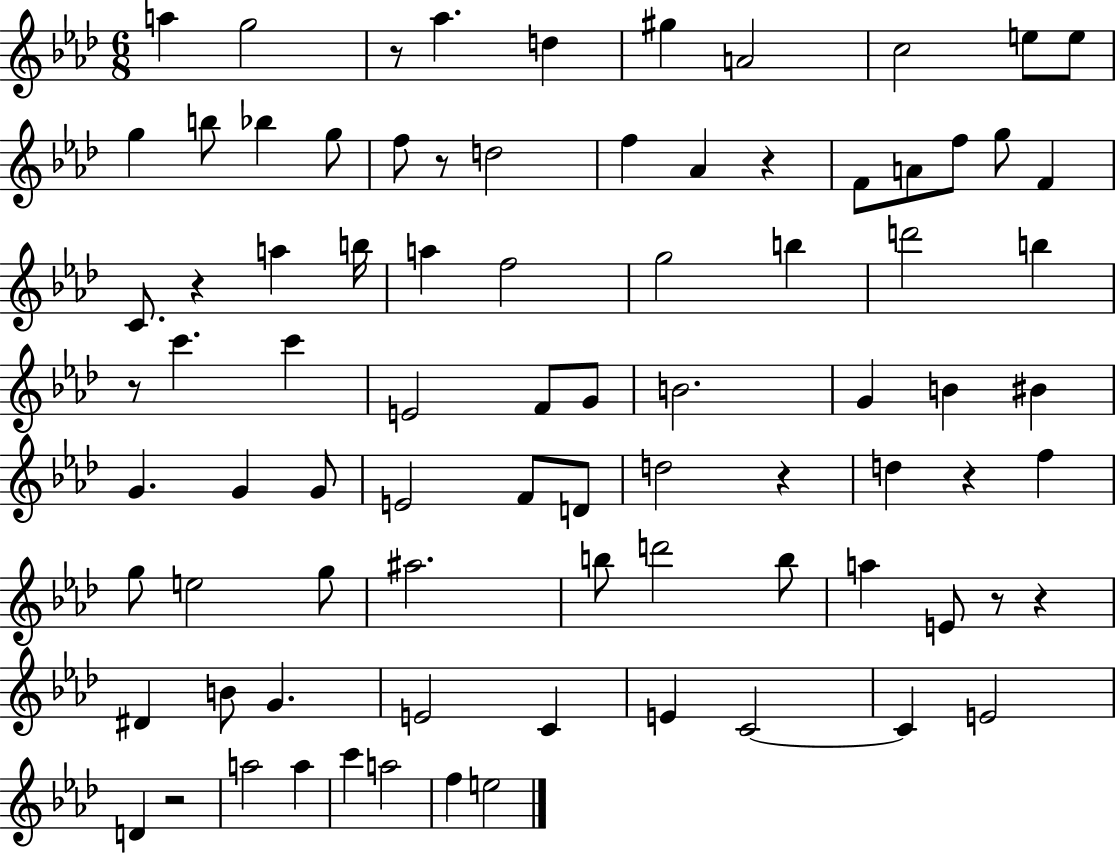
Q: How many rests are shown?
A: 10